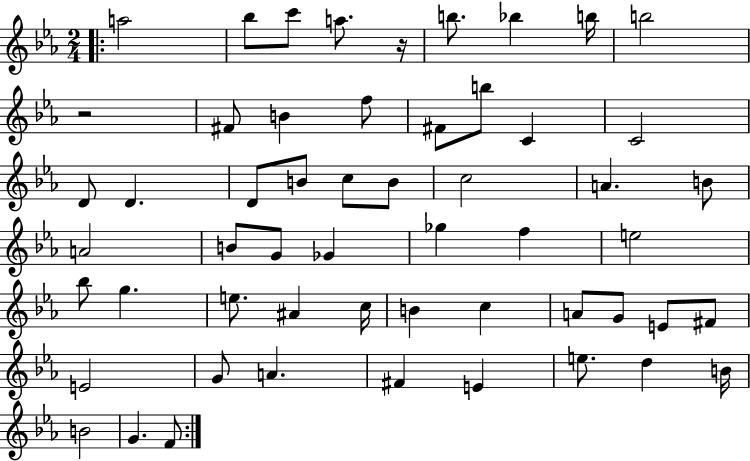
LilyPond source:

{
  \clef treble
  \numericTimeSignature
  \time 2/4
  \key ees \major
  \repeat volta 2 { \bar ".|:" a''2 | bes''8 c'''8 a''8. r16 | b''8. bes''4 b''16 | b''2 | \break r2 | fis'8 b'4 f''8 | fis'8 b''8 c'4 | c'2 | \break d'8 d'4. | d'8 b'8 c''8 b'8 | c''2 | a'4. b'8 | \break a'2 | b'8 g'8 ges'4 | ges''4 f''4 | e''2 | \break bes''8 g''4. | e''8. ais'4 c''16 | b'4 c''4 | a'8 g'8 e'8 fis'8 | \break e'2 | g'8 a'4. | fis'4 e'4 | e''8. d''4 b'16 | \break b'2 | g'4. f'8 | }
}